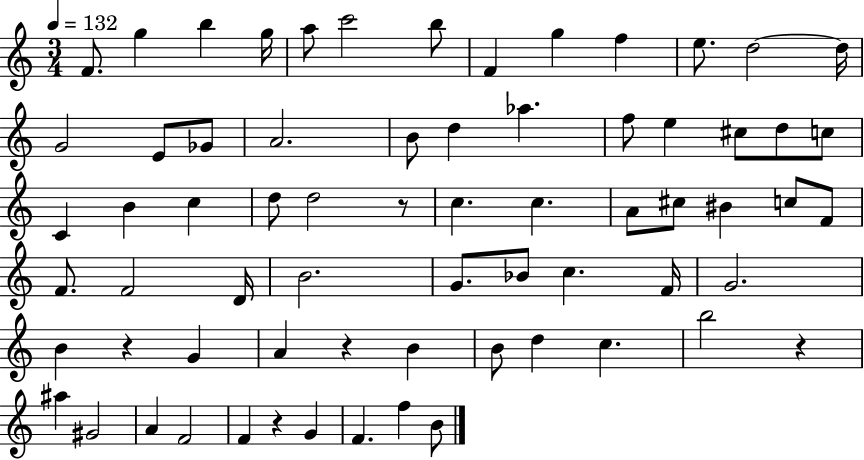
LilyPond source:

{
  \clef treble
  \numericTimeSignature
  \time 3/4
  \key c \major
  \tempo 4 = 132
  f'8. g''4 b''4 g''16 | a''8 c'''2 b''8 | f'4 g''4 f''4 | e''8. d''2~ d''16 | \break g'2 e'8 ges'8 | a'2. | b'8 d''4 aes''4. | f''8 e''4 cis''8 d''8 c''8 | \break c'4 b'4 c''4 | d''8 d''2 r8 | c''4. c''4. | a'8 cis''8 bis'4 c''8 f'8 | \break f'8. f'2 d'16 | b'2. | g'8. bes'8 c''4. f'16 | g'2. | \break b'4 r4 g'4 | a'4 r4 b'4 | b'8 d''4 c''4. | b''2 r4 | \break ais''4 gis'2 | a'4 f'2 | f'4 r4 g'4 | f'4. f''4 b'8 | \break \bar "|."
}